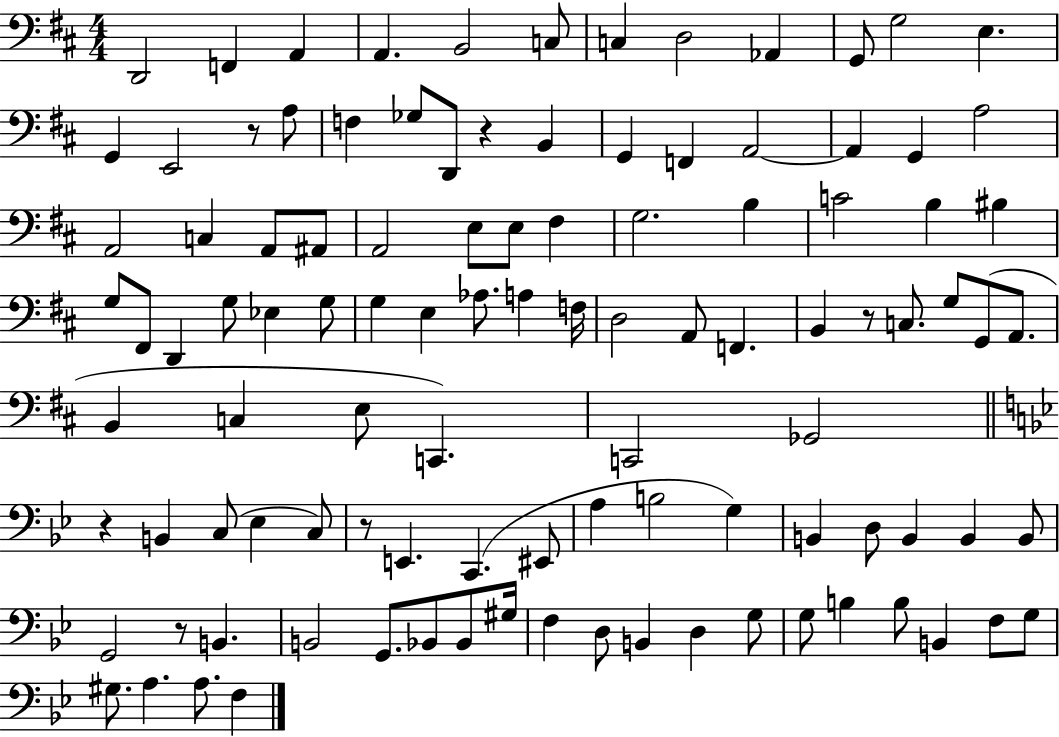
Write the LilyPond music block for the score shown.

{
  \clef bass
  \numericTimeSignature
  \time 4/4
  \key d \major
  d,2 f,4 a,4 | a,4. b,2 c8 | c4 d2 aes,4 | g,8 g2 e4. | \break g,4 e,2 r8 a8 | f4 ges8 d,8 r4 b,4 | g,4 f,4 a,2~ | a,4 g,4 a2 | \break a,2 c4 a,8 ais,8 | a,2 e8 e8 fis4 | g2. b4 | c'2 b4 bis4 | \break g8 fis,8 d,4 g8 ees4 g8 | g4 e4 aes8. a4 f16 | d2 a,8 f,4. | b,4 r8 c8. g8 g,8( a,8. | \break b,4 c4 e8 c,4.) | c,2 ges,2 | \bar "||" \break \key g \minor r4 b,4 c8( ees4 c8) | r8 e,4. c,4.( eis,8 | a4 b2 g4) | b,4 d8 b,4 b,4 b,8 | \break g,2 r8 b,4. | b,2 g,8. bes,8 bes,8 gis16 | f4 d8 b,4 d4 g8 | g8 b4 b8 b,4 f8 g8 | \break gis8. a4. a8. f4 | \bar "|."
}